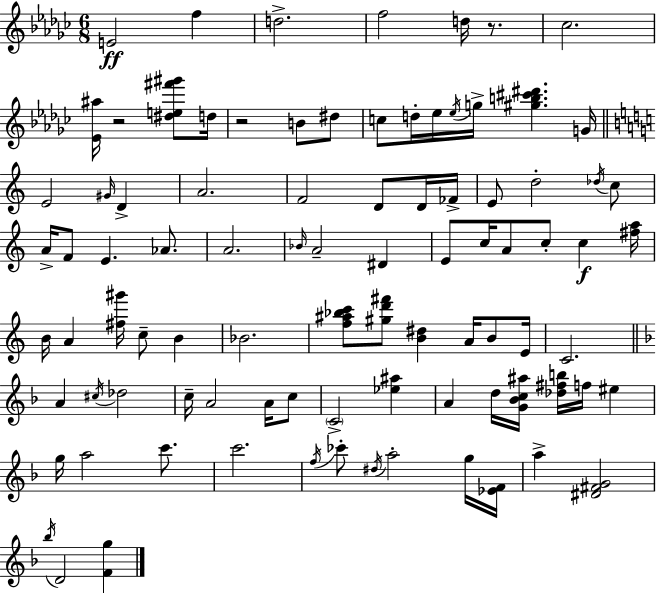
{
  \clef treble
  \numericTimeSignature
  \time 6/8
  \key ees \minor
  e'2\ff f''4 | d''2.-> | f''2 d''16 r8. | ces''2. | \break <ees' ais''>16 r2 <dis'' e'' fis''' gis'''>8 d''16 | r2 b'8 dis''8 | c''8 d''16-. ees''16 \acciaccatura { ees''16 } g''16-> <gis'' b'' cis''' dis'''>4. g'16 | \bar "||" \break \key a \minor e'2 \grace { gis'16 } d'4-> | a'2. | f'2 d'8 d'16 fes'16-> | e'8 d''2-. \acciaccatura { des''16 } c''8 | \break a'16-> f'8 e'4. aes'8. | a'2. | \grace { bes'16 } a'2-- dis'4 | e'8 c''16 a'8 c''8-. c''4\f <fis'' a''>16 | \break b'16 a'4 <fis'' gis'''>16 c''8-- b'4 | bes'2. | <f'' ais'' bes'' c'''>8 <gis'' d''' fis'''>8 <b' dis''>4 a'16 b'8 e'16 | c'2. | \break \bar "||" \break \key f \major a'4 \acciaccatura { cis''16 } des''2 | c''16-- a'2 a'16 c''8 | \parenthesize c'2-> <ees'' ais''>4 | a'4 d''16 <g' bes' c'' ais''>16 <des'' fis'' b''>16 f''16 eis''4 | \break g''16 a''2 c'''8. | c'''2. | \acciaccatura { f''16 } ces'''8-. \acciaccatura { dis''16 } a''2-. g''16 <ees' f'>16 | a''4-> <dis' fis' g'>2 | \break \acciaccatura { bes''16 } d'2 <f' g''>4 | \bar "|."
}